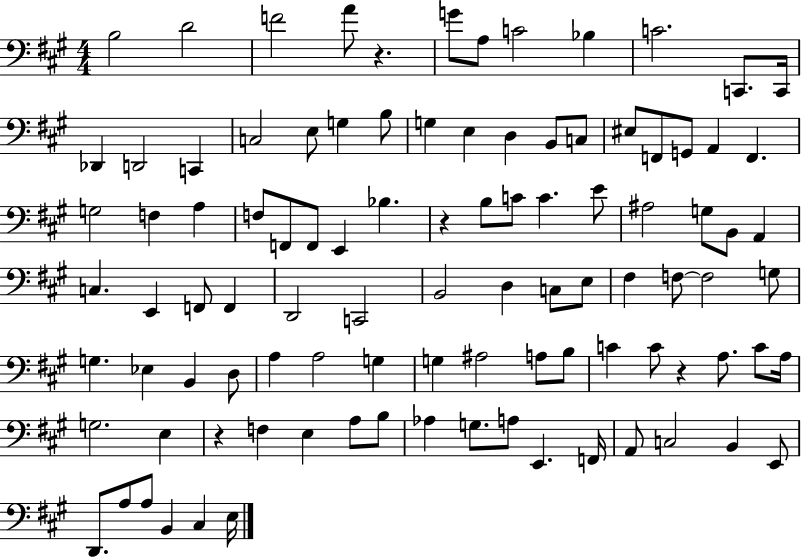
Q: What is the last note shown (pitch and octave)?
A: E3